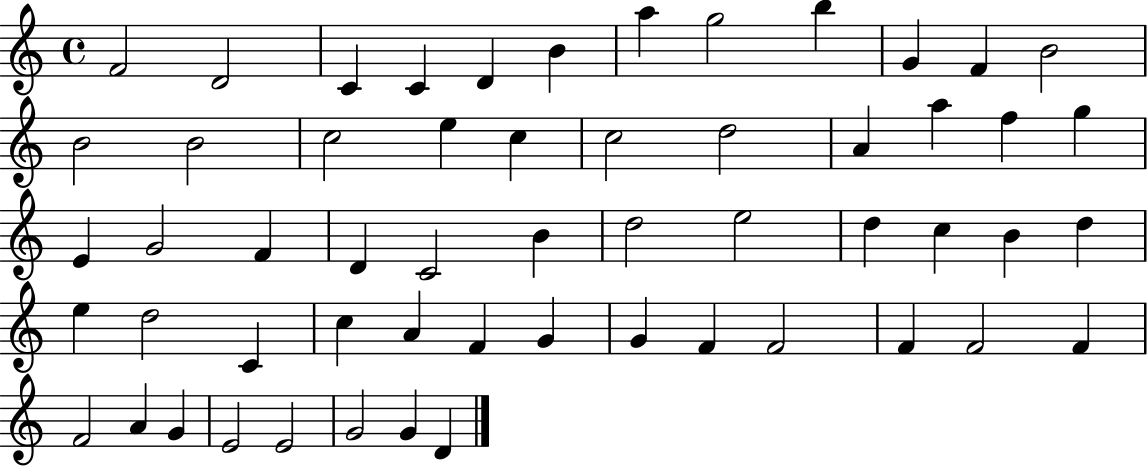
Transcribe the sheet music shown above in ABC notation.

X:1
T:
M:C
L:1/8
K:C
F4 D4 | C2 C2 D2 B2 | a2 g4 b2 | G2 F2 B4 |
B4 B4 | c4 e2 c2 | c4 d4 | A2 a2 f2 g2 |
E2 G4 F2 | D2 C4 B2 | d4 e4 | d2 c2 B2 d2 |
e2 d4 C2 | c2 A2 F2 G2 | G2 F2 F4 | F2 F4 F2 |
F4 A2 G2 | E4 E4 | G4 G2 D2 |]